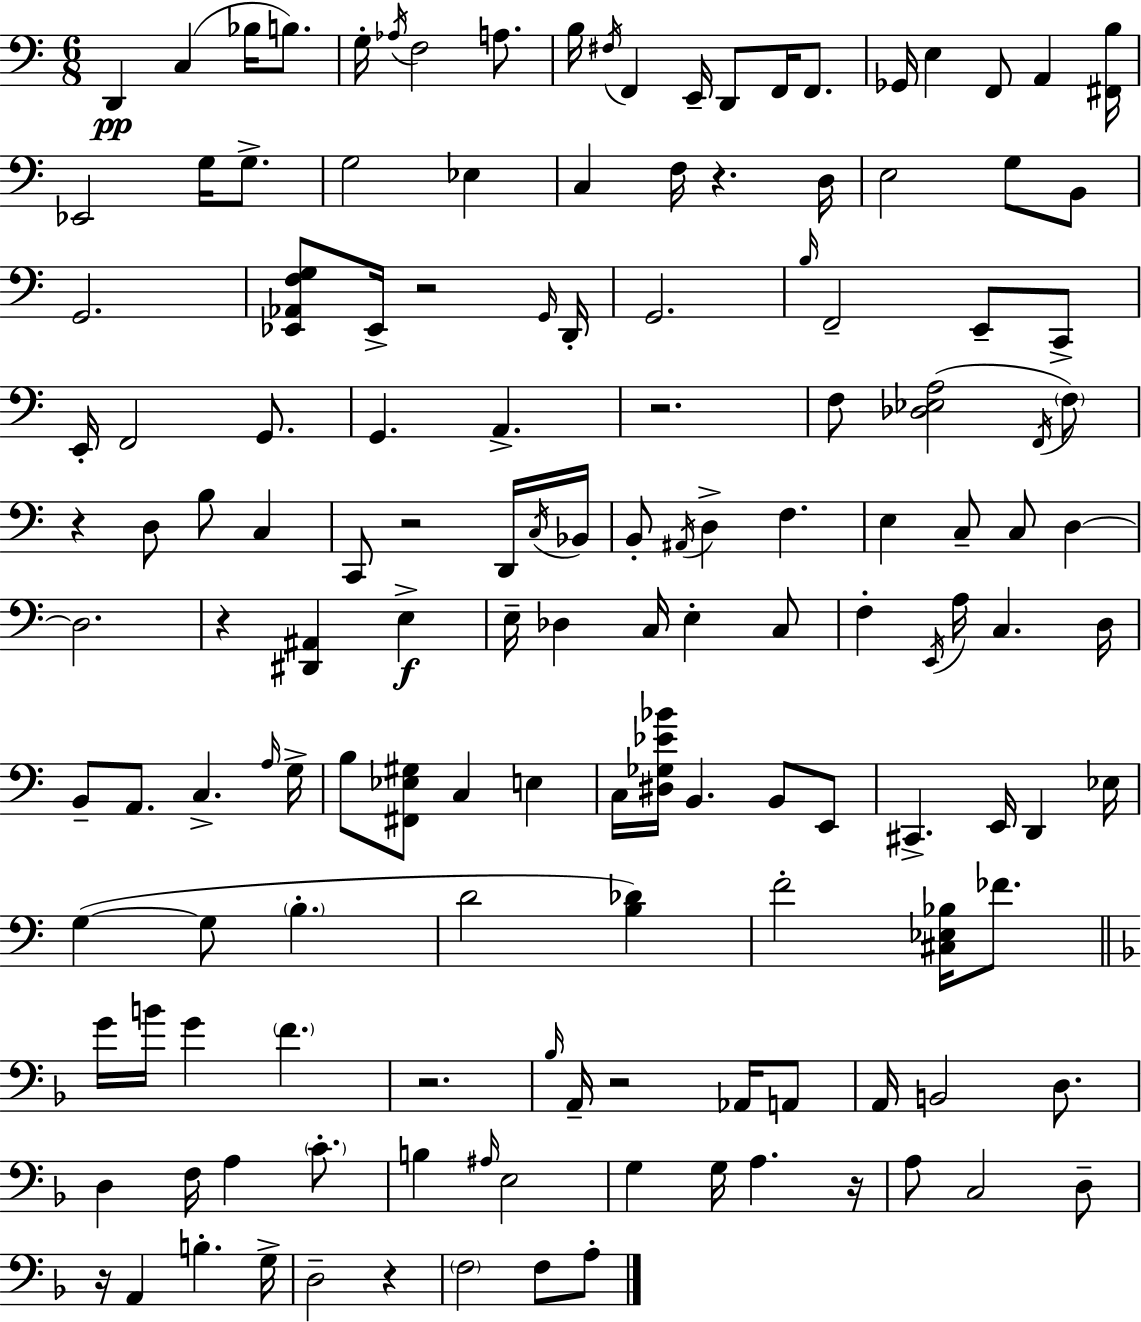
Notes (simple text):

D2/q C3/q Bb3/s B3/e. G3/s {Ab3/s} F3/h A3/e. B3/s {F#3/s} F2/q E2/s D2/e F2/s F2/e. Gb2/s E3/q F2/e A2/q [F#2,B3]/s Eb2/h G3/s G3/e. G3/h Eb3/q C3/q F3/s R/q. D3/s E3/h G3/e B2/e G2/h. [Eb2,Ab2,F3,G3]/e Eb2/s R/h {G2/s} D2/s G2/h. {B3/s} F2/h E2/e C2/e E2/s F2/h G2/e. G2/q. A2/q. R/h. F3/e [Db3,Eb3,A3]/h {F2/s} F3/e R/q D3/e B3/e C3/q C2/e R/h D2/s {C3/s} Bb2/s B2/e {A#2/s} D3/q F3/q. E3/q C3/e C3/e D3/q D3/h. R/q [D#2,A#2]/q E3/q E3/s Db3/q C3/s E3/q C3/e F3/q {E2/s} A3/s C3/q. D3/s B2/e A2/e. C3/q. {A3/s} G3/s B3/e [F#2,Eb3,G#3]/e C3/q E3/q C3/s [D#3,Gb3,Eb4,Bb4]/s B2/q. B2/e E2/e C#2/q. E2/s D2/q Eb3/s G3/q G3/e B3/q. D4/h [B3,Db4]/q F4/h [C#3,Eb3,Bb3]/s Fb4/e. G4/s B4/s G4/q F4/q. R/h. {Bb3/s} A2/s R/h Ab2/s A2/e A2/s B2/h D3/e. D3/q F3/s A3/q C4/e. B3/q {A#3/s} E3/h G3/q G3/s A3/q. R/s A3/e C3/h D3/e R/s A2/q B3/q. G3/s D3/h R/q F3/h F3/e A3/e